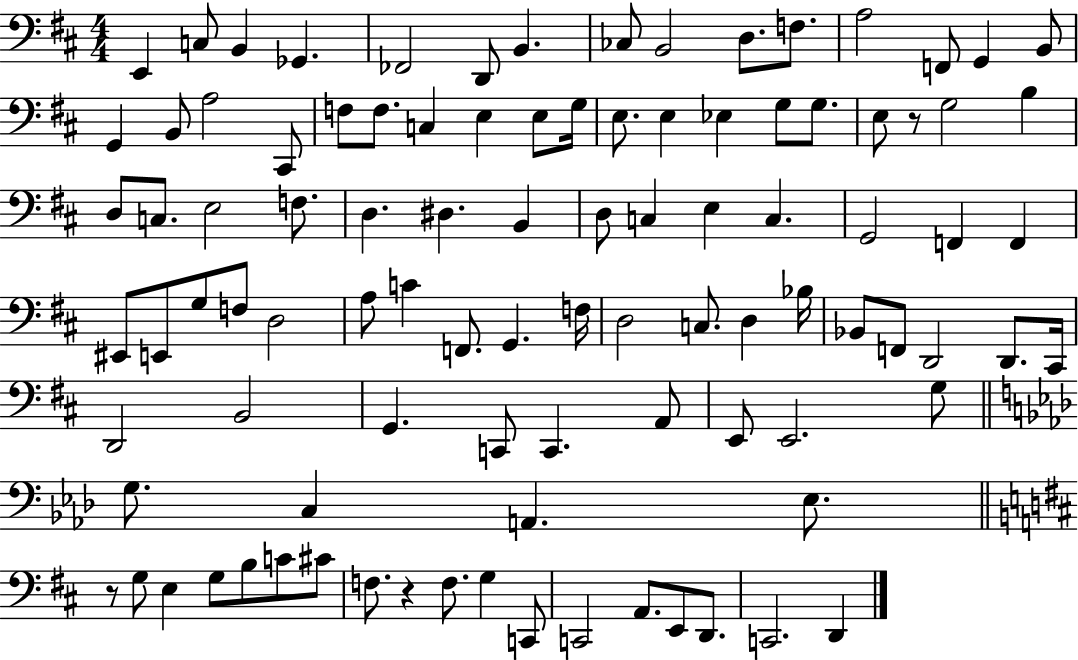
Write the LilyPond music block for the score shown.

{
  \clef bass
  \numericTimeSignature
  \time 4/4
  \key d \major
  e,4 c8 b,4 ges,4. | fes,2 d,8 b,4. | ces8 b,2 d8. f8. | a2 f,8 g,4 b,8 | \break g,4 b,8 a2 cis,8 | f8 f8. c4 e4 e8 g16 | e8. e4 ees4 g8 g8. | e8 r8 g2 b4 | \break d8 c8. e2 f8. | d4. dis4. b,4 | d8 c4 e4 c4. | g,2 f,4 f,4 | \break eis,8 e,8 g8 f8 d2 | a8 c'4 f,8. g,4. f16 | d2 c8. d4 bes16 | bes,8 f,8 d,2 d,8. cis,16 | \break d,2 b,2 | g,4. c,8 c,4. a,8 | e,8 e,2. g8 | \bar "||" \break \key f \minor g8. c4 a,4. ees8. | \bar "||" \break \key b \minor r8 g8 e4 g8 b8 c'8 cis'8 | f8. r4 f8. g4 c,8 | c,2 a,8. e,8 d,8. | c,2. d,4 | \break \bar "|."
}